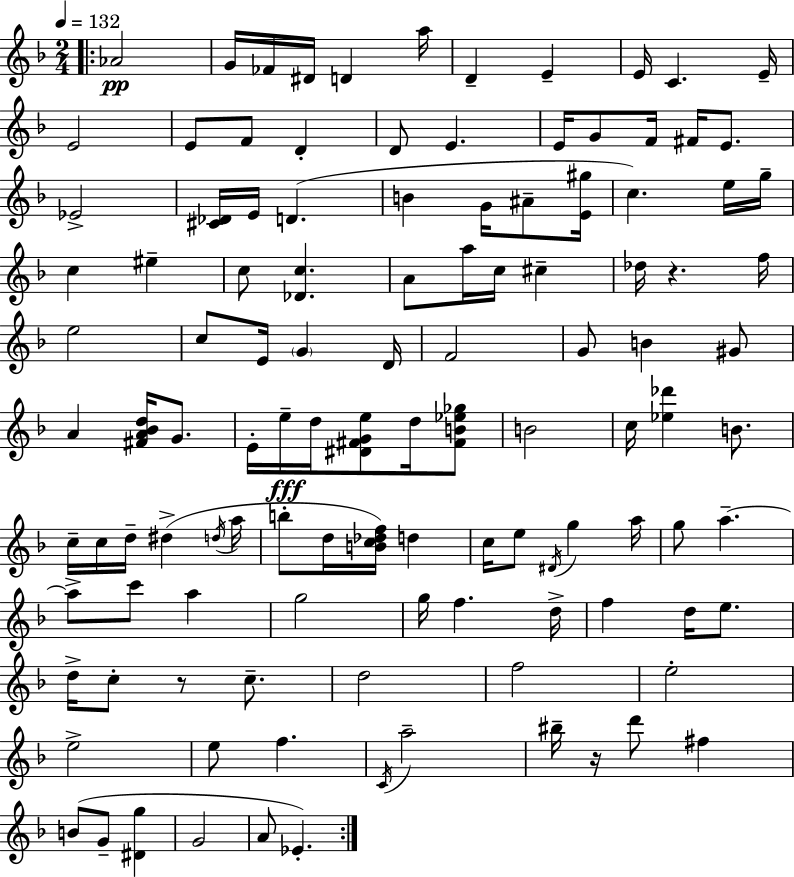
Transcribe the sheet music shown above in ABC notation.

X:1
T:
M:2/4
L:1/8
Q:1/4=132
K:F
|: !pp!_A4 | G/2 _F/2 ^D/2 =D2 a/2 | !tenuto!D2 !tenuto!E2 | E/2 C3 !tenuto!E/2 |
E4 | E F .D2 | D E3 | E/2 G F/2 ^F/2 E3/2 |
!accent!_E4 | [^C_D]/2 E/2 (=D3 | =B2 G/2 !tenuto!^A [E^g]/2 | c3) e/2 !tenuto!g/2 |
c2 !tenuto!^e2 | c [_Dc]3 | A a/2 c/2 !tenuto!^c2 | _d/2 z3 f/2 |
e4 | c E/2 G2 D/2 | F4 | G =B2 ^G |
A2 [^FABd]/2 G3/2 | .E/2 !fff!!tenuto!e/2 d/2 [^D^FGe] =d/2 [^F=B_e_g] | =B4 | c/2 [_e_d']2 =B3/2 |
!tenuto!c/2 c/2 !tenuto!d/2 (!accent!^d2 {/=d/2} a/2 | .=b d/2 [=Bc_df]/2) =d2 | c/2 e {/^D/2} g2 a/2 | g !tenuto!a3- |
!accent!a c' a2 | g4 | g/2 f3 !accent!d/2 | f2 d/2 e3/2 |
!accent!d/2 .c z !tenuto!c3/2 | d4 | f4 | .e4 |
!accent!e4 | e f3 | {/C/2} !tenuto!a4 | !tenuto!^b/2 z/2 d' ^f2 |
(=B !tenuto!G [^Dg]2 | G4 | A ._E3) :|